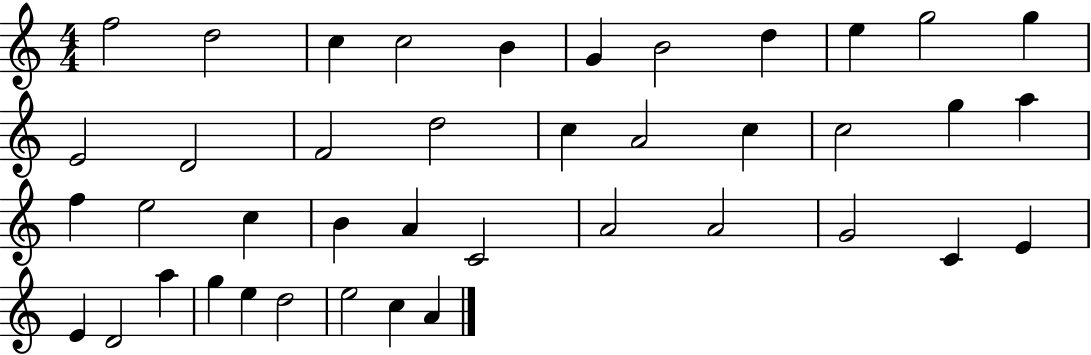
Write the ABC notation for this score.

X:1
T:
M:4/4
L:1/8
K:C
f4 d4 | c2 c4 B2 | G2 B4 d2 | e2 g4 g2 |
E4 D4 | F4 d4 | c2 A4 c2 | c4 g2 a2 |
f2 e4 c2 | B2 A2 C4 | A4 A4 | G4 C2 E2 |
E2 D4 a2 | g2 e2 d4 | e4 c2 A2 |]